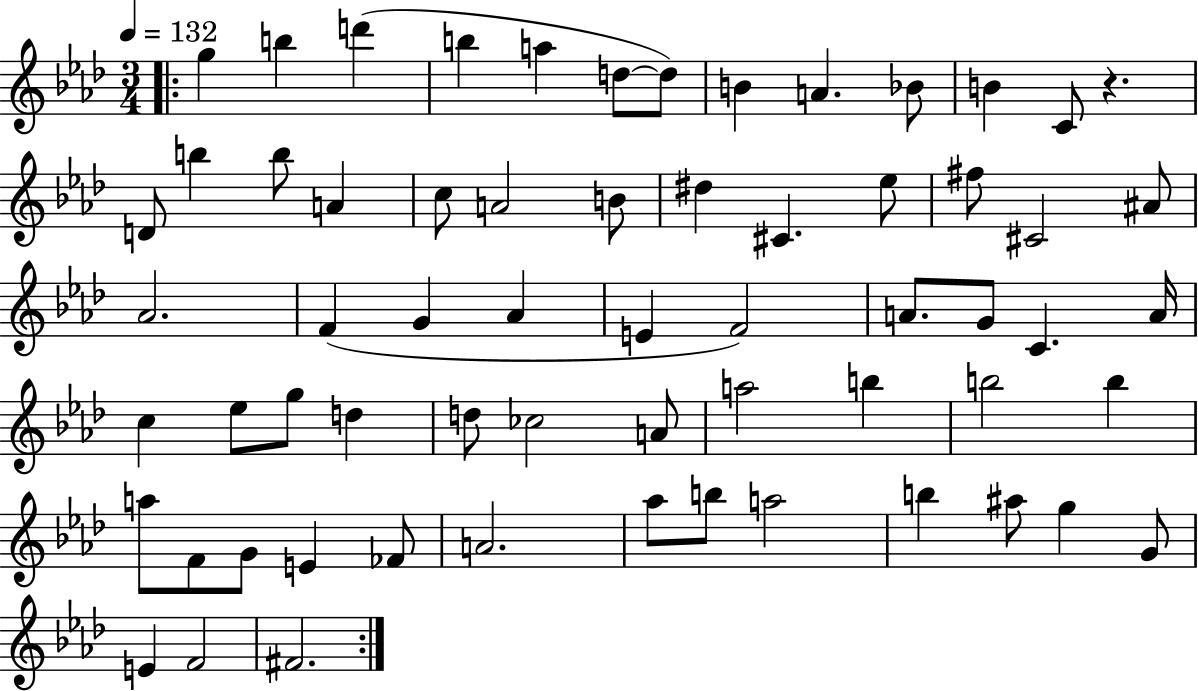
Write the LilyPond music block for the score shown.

{
  \clef treble
  \numericTimeSignature
  \time 3/4
  \key aes \major
  \tempo 4 = 132
  \repeat volta 2 { \bar ".|:" g''4 b''4 d'''4( | b''4 a''4 d''8~ d''8) | b'4 a'4. bes'8 | b'4 c'8 r4. | \break d'8 b''4 b''8 a'4 | c''8 a'2 b'8 | dis''4 cis'4. ees''8 | fis''8 cis'2 ais'8 | \break aes'2. | f'4( g'4 aes'4 | e'4 f'2) | a'8. g'8 c'4. a'16 | \break c''4 ees''8 g''8 d''4 | d''8 ces''2 a'8 | a''2 b''4 | b''2 b''4 | \break a''8 f'8 g'8 e'4 fes'8 | a'2. | aes''8 b''8 a''2 | b''4 ais''8 g''4 g'8 | \break e'4 f'2 | fis'2. | }
}